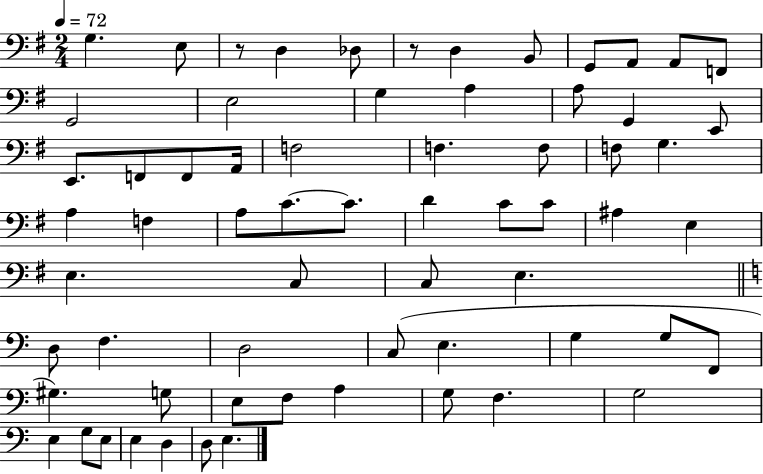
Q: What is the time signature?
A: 2/4